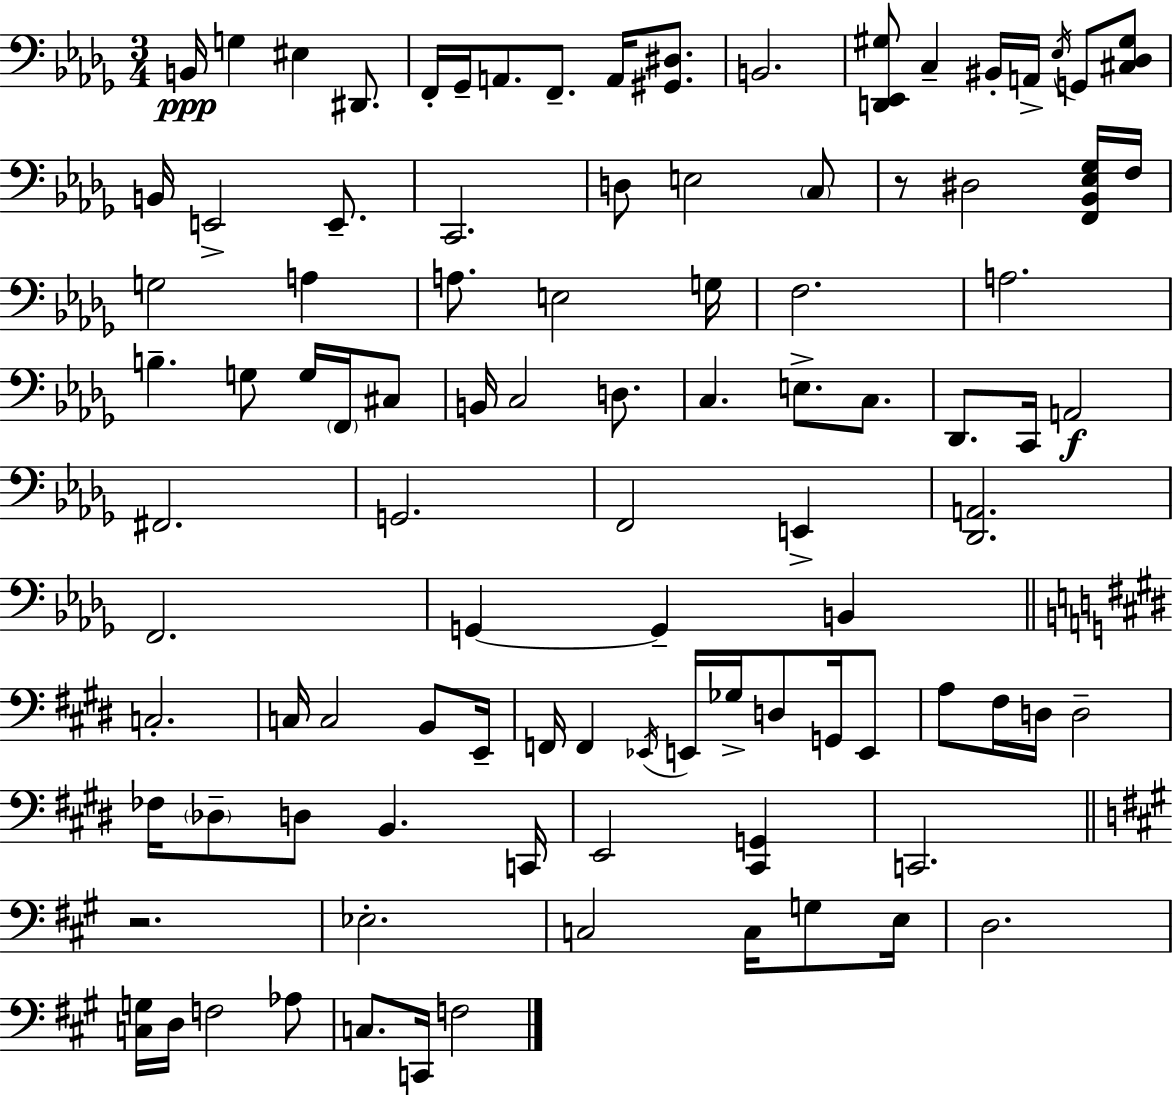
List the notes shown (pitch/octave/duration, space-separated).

B2/s G3/q E#3/q D#2/e. F2/s Gb2/s A2/e. F2/e. A2/s [G#2,D#3]/e. B2/h. [D2,Eb2,G#3]/e C3/q B#2/s A2/s {Eb3/s} G2/e [C#3,Db3,G#3]/e B2/s E2/h E2/e. C2/h. D3/e E3/h C3/e R/e D#3/h [F2,Bb2,Eb3,Gb3]/s F3/s G3/h A3/q A3/e. E3/h G3/s F3/h. A3/h. B3/q. G3/e G3/s F2/s C#3/e B2/s C3/h D3/e. C3/q. E3/e. C3/e. Db2/e. C2/s A2/h F#2/h. G2/h. F2/h E2/q [Db2,A2]/h. F2/h. G2/q G2/q B2/q C3/h. C3/s C3/h B2/e E2/s F2/s F2/q {Eb2/s} E2/s Gb3/s D3/e G2/s E2/e A3/e F#3/s D3/s D3/h Fb3/s Db3/e D3/e B2/q. C2/s E2/h [C#2,G2]/q C2/h. R/h. Eb3/h. C3/h C3/s G3/e E3/s D3/h. [C3,G3]/s D3/s F3/h Ab3/e C3/e. C2/s F3/h